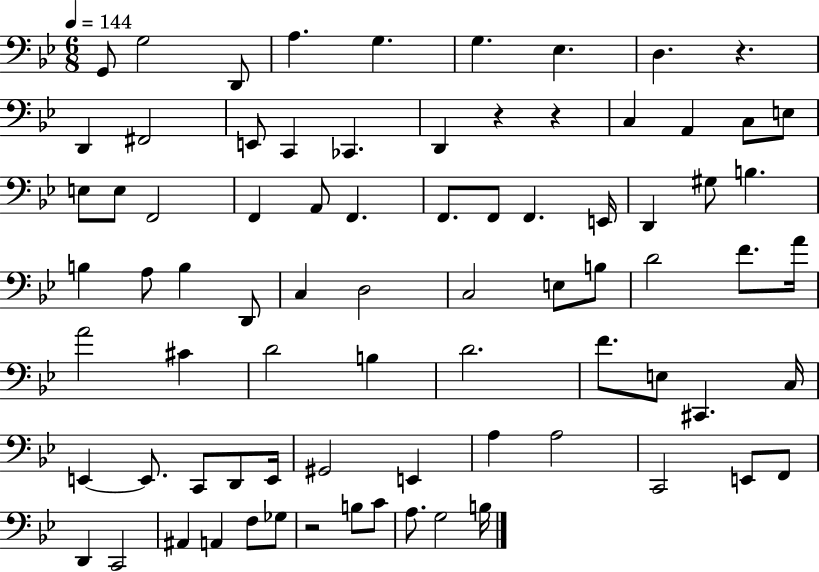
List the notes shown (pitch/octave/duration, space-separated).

G2/e G3/h D2/e A3/q. G3/q. G3/q. Eb3/q. D3/q. R/q. D2/q F#2/h E2/e C2/q Cb2/q. D2/q R/q R/q C3/q A2/q C3/e E3/e E3/e E3/e F2/h F2/q A2/e F2/q. F2/e. F2/e F2/q. E2/s D2/q G#3/e B3/q. B3/q A3/e B3/q D2/e C3/q D3/h C3/h E3/e B3/e D4/h F4/e. A4/s A4/h C#4/q D4/h B3/q D4/h. F4/e. E3/e C#2/q. C3/s E2/q E2/e. C2/e D2/e E2/s G#2/h E2/q A3/q A3/h C2/h E2/e F2/e D2/q C2/h A#2/q A2/q F3/e Gb3/e R/h B3/e C4/e A3/e. G3/h B3/s